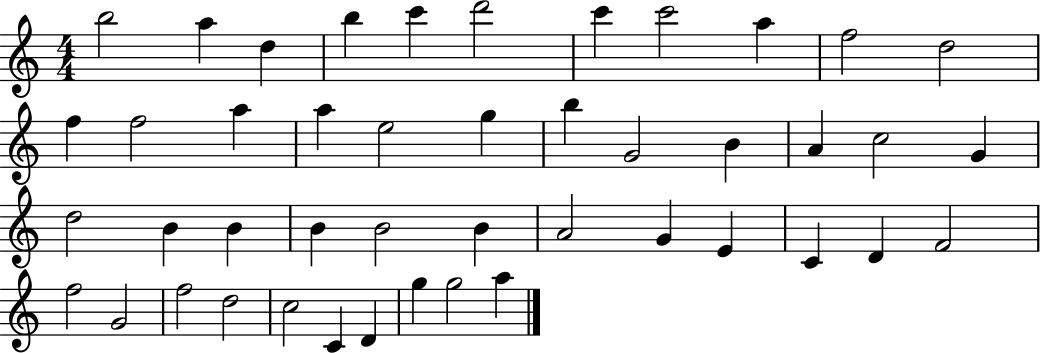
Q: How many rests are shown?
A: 0